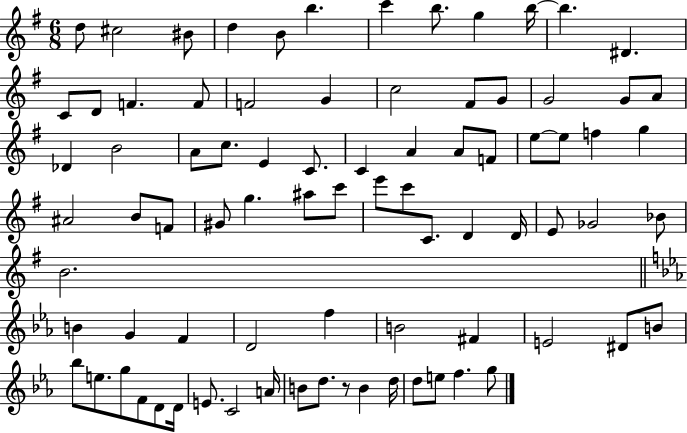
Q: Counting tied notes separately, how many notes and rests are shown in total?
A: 82